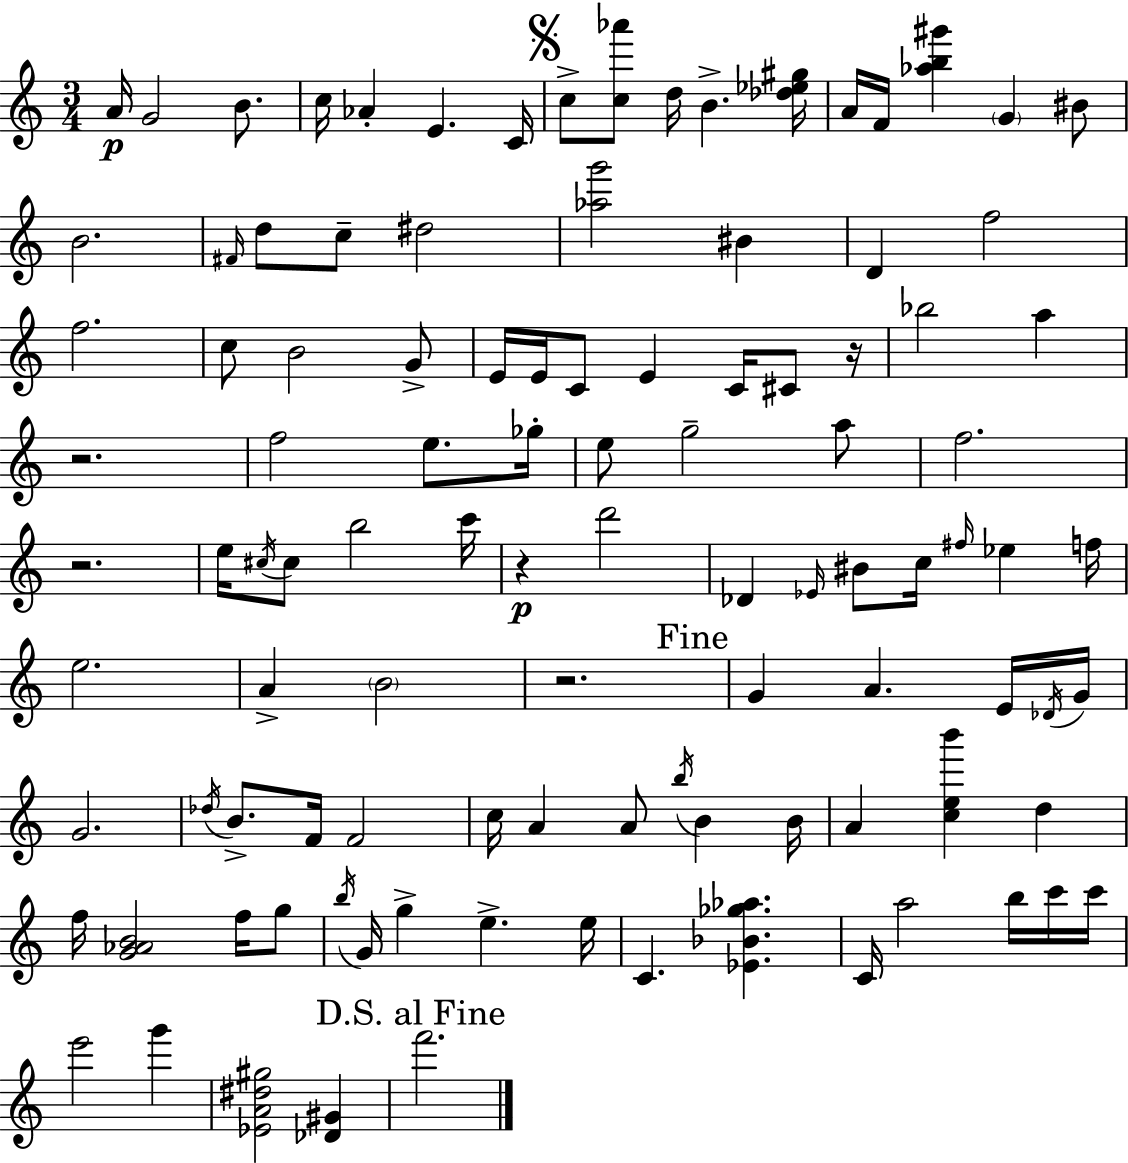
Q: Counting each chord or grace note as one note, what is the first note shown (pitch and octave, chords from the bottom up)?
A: A4